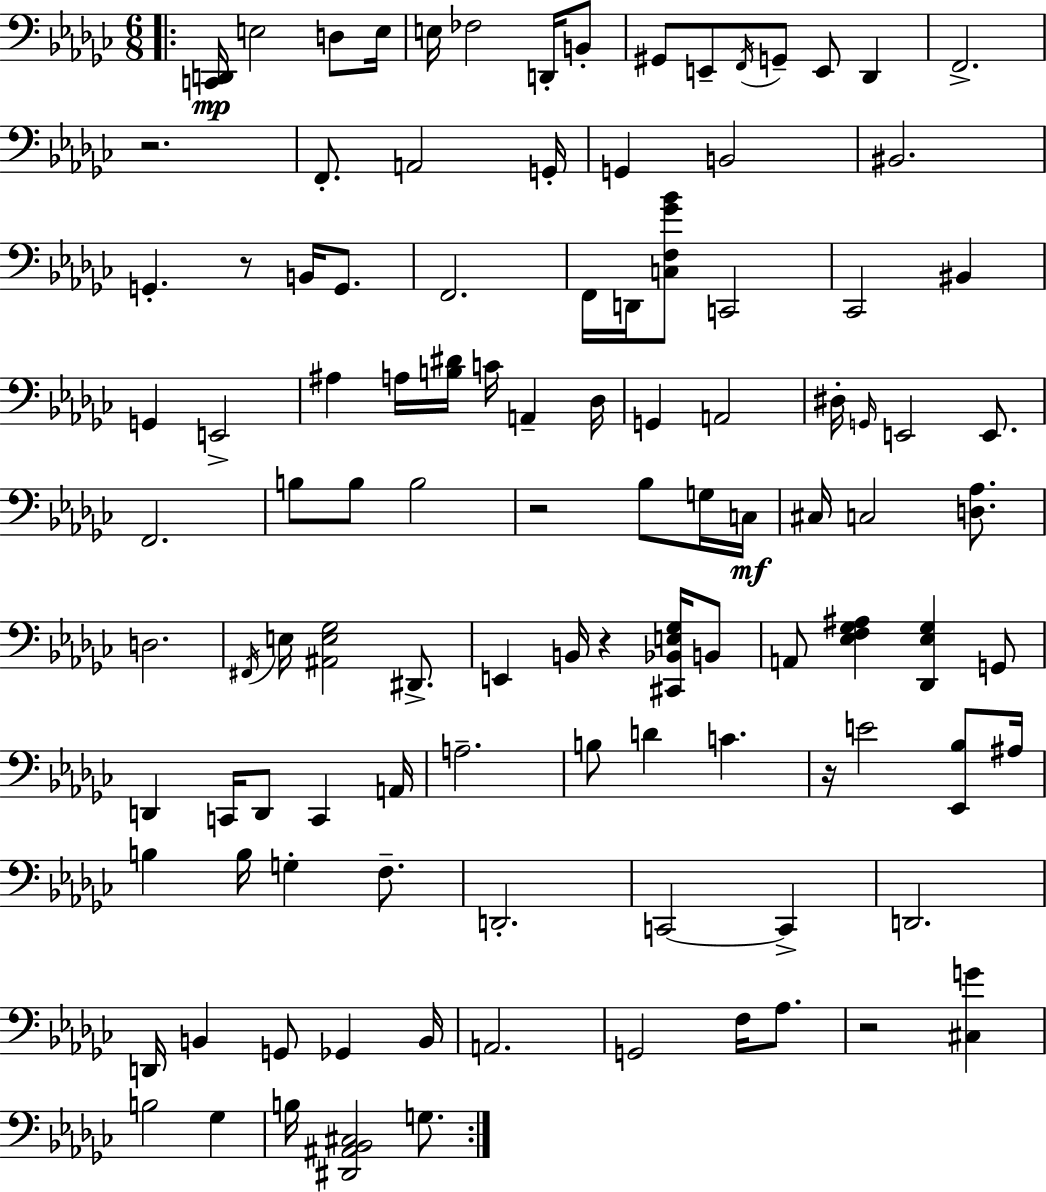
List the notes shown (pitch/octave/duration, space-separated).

[C2,D2]/s E3/h D3/e E3/s E3/s Fb3/h D2/s B2/e G#2/e E2/e {F2/s} G2/e E2/e Db2/q F2/h. R/h. F2/e. A2/h G2/s G2/q B2/h B#2/h. G2/q. R/e B2/s G2/e. F2/h. F2/s D2/s [C3,F3,Gb4,Bb4]/e C2/h Cb2/h B#2/q G2/q E2/h A#3/q A3/s [B3,D#4]/s C4/s A2/q Db3/s G2/q A2/h D#3/s {G2/s} E2/h E2/e. F2/h. B3/e B3/e B3/h R/h Bb3/e G3/s C3/s C#3/s C3/h [D3,Ab3]/e. D3/h. {F#2/s} E3/s [A#2,E3,Gb3]/h D#2/e. E2/q B2/s R/q [C#2,Bb2,E3,Gb3]/s B2/e A2/e [Eb3,F3,Gb3,A#3]/q [Db2,Eb3,Gb3]/q G2/e D2/q C2/s D2/e C2/q A2/s A3/h. B3/e D4/q C4/q. R/s E4/h [Eb2,Bb3]/e A#3/s B3/q B3/s G3/q F3/e. D2/h. C2/h C2/q D2/h. D2/s B2/q G2/e Gb2/q B2/s A2/h. G2/h F3/s Ab3/e. R/h [C#3,G4]/q B3/h Gb3/q B3/s [D#2,A#2,Bb2,C#3]/h G3/e.